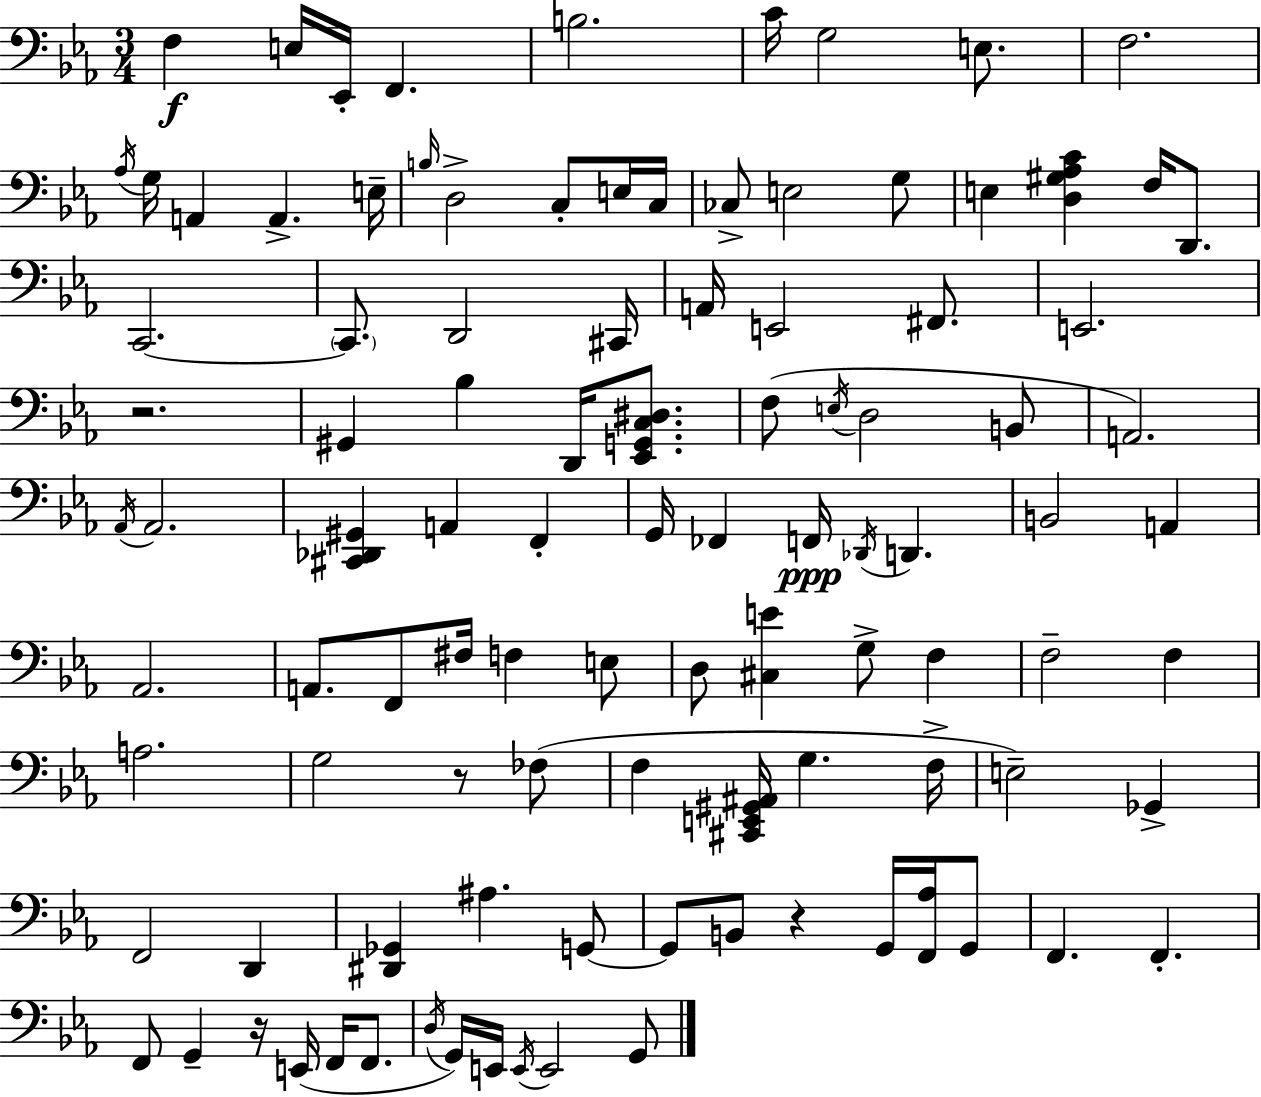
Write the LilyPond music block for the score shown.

{
  \clef bass
  \numericTimeSignature
  \time 3/4
  \key c \minor
  f4\f e16 ees,16-. f,4. | b2. | c'16 g2 e8. | f2. | \break \acciaccatura { aes16 } g16 a,4 a,4.-> e16-- | \grace { b16 } d2-> c8-. e16 c16 | ces8-> e2 g8 | e4 <d gis aes c'>4 f16 d,8. | \break c,2.~ | \parenthesize c,8. d,2 cis,16 | a,16 e,2 fis,8. | e,2. | \break r2. | gis,4 bes4 d,16 <ees, g, c dis>8. | f8( \acciaccatura { e16 } d2 b,8 | a,2.) | \break \acciaccatura { aes,16 } aes,2. | <cis, des, gis,>4 a,4 f,4-. | g,16 fes,4 f,16\ppp \acciaccatura { des,16 } d,4. | b,2 a,4 | \break aes,2. | a,8. f,8 fis16 f4 e8 | d8 <cis e'>4 g8-> f4 | f2-- f4 | \break a2. | g2 r8 fes8( | f4 <cis, e, gis, ais,>16 g4. f16-> | e2--) ges,4-> | \break f,2 d,4 | <dis, ges,>4 ais4. g,8~ | g,8 b,8 r4 g,16 <f, aes>16 g,8 | f,4. f,4.-. | \break f,8 g,4-- r16 e,16( f,16 f,8. | \acciaccatura { d16 } g,16) e,16 \acciaccatura { e,16 } e,2 g,8 | \bar "|."
}